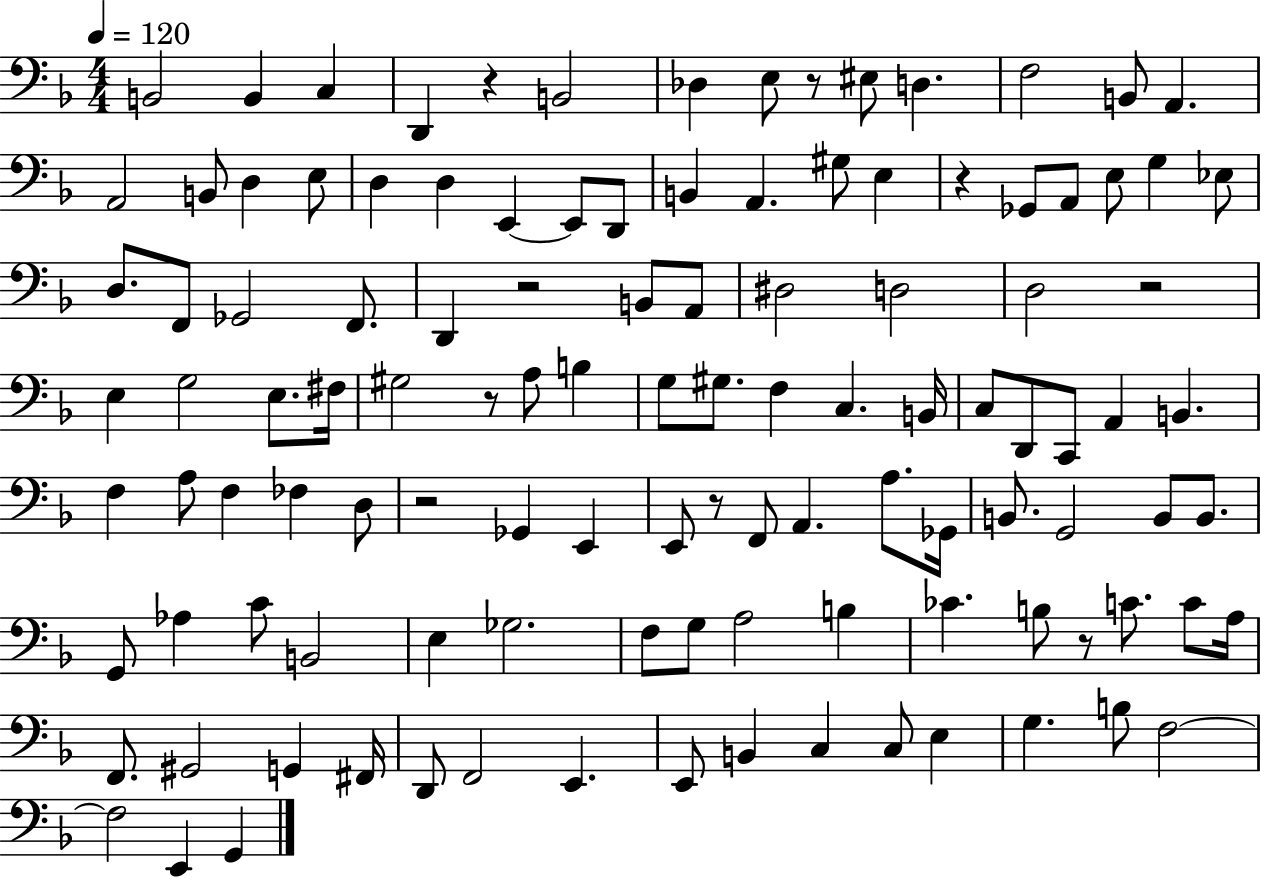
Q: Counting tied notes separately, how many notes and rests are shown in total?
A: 115